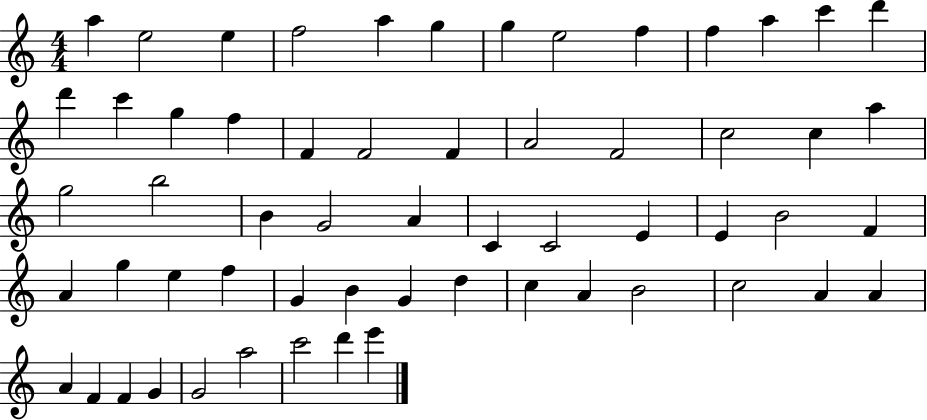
{
  \clef treble
  \numericTimeSignature
  \time 4/4
  \key c \major
  a''4 e''2 e''4 | f''2 a''4 g''4 | g''4 e''2 f''4 | f''4 a''4 c'''4 d'''4 | \break d'''4 c'''4 g''4 f''4 | f'4 f'2 f'4 | a'2 f'2 | c''2 c''4 a''4 | \break g''2 b''2 | b'4 g'2 a'4 | c'4 c'2 e'4 | e'4 b'2 f'4 | \break a'4 g''4 e''4 f''4 | g'4 b'4 g'4 d''4 | c''4 a'4 b'2 | c''2 a'4 a'4 | \break a'4 f'4 f'4 g'4 | g'2 a''2 | c'''2 d'''4 e'''4 | \bar "|."
}